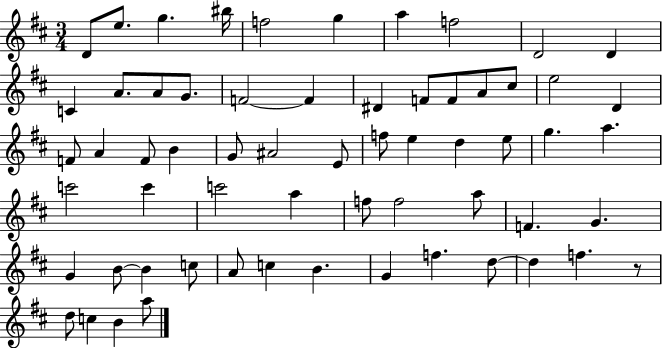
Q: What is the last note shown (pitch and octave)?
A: A5